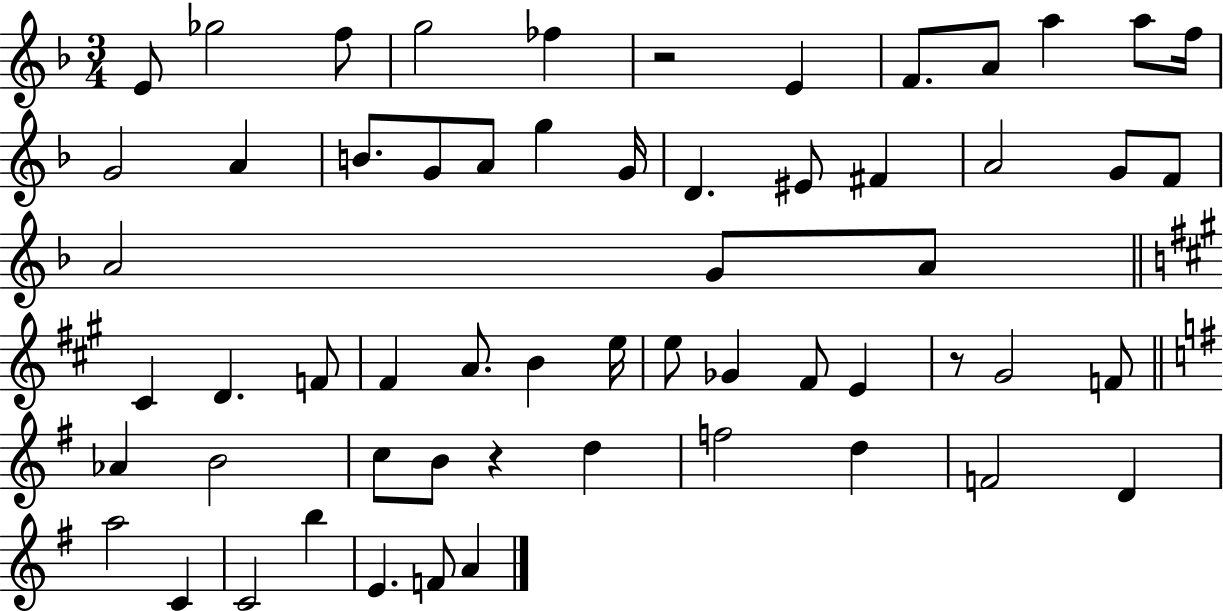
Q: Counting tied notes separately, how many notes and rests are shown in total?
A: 59